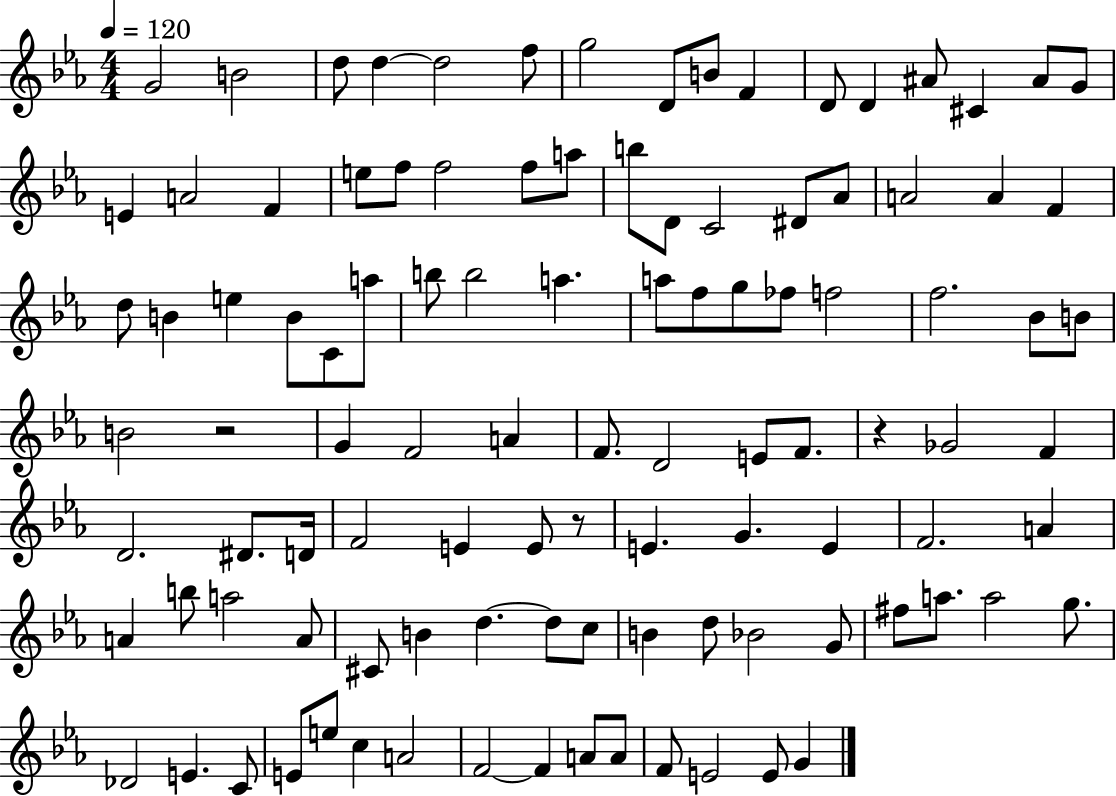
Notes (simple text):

G4/h B4/h D5/e D5/q D5/h F5/e G5/h D4/e B4/e F4/q D4/e D4/q A#4/e C#4/q A#4/e G4/e E4/q A4/h F4/q E5/e F5/e F5/h F5/e A5/e B5/e D4/e C4/h D#4/e Ab4/e A4/h A4/q F4/q D5/e B4/q E5/q B4/e C4/e A5/e B5/e B5/h A5/q. A5/e F5/e G5/e Fb5/e F5/h F5/h. Bb4/e B4/e B4/h R/h G4/q F4/h A4/q F4/e. D4/h E4/e F4/e. R/q Gb4/h F4/q D4/h. D#4/e. D4/s F4/h E4/q E4/e R/e E4/q. G4/q. E4/q F4/h. A4/q A4/q B5/e A5/h A4/e C#4/e B4/q D5/q. D5/e C5/e B4/q D5/e Bb4/h G4/e F#5/e A5/e. A5/h G5/e. Db4/h E4/q. C4/e E4/e E5/e C5/q A4/h F4/h F4/q A4/e A4/e F4/e E4/h E4/e G4/q